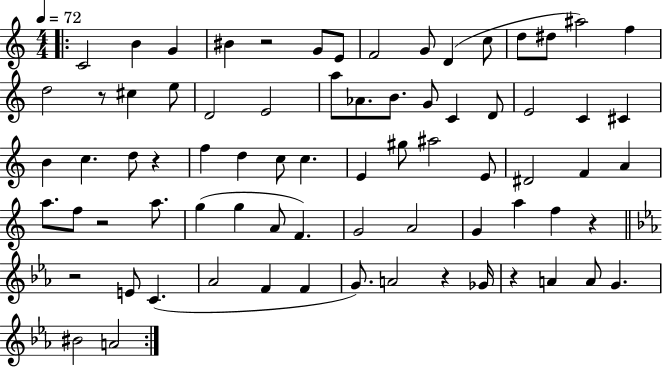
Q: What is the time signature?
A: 4/4